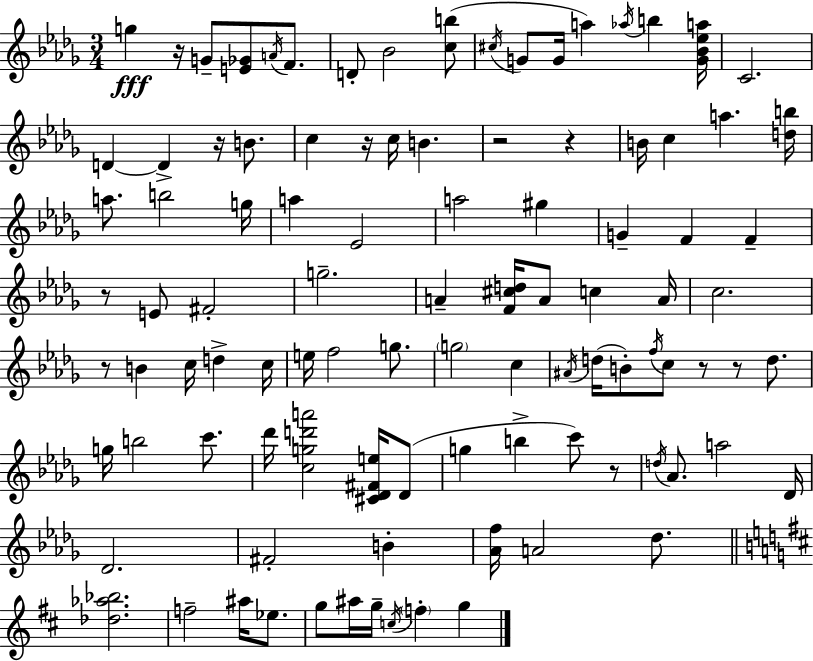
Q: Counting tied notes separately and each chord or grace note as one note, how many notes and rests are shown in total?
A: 100